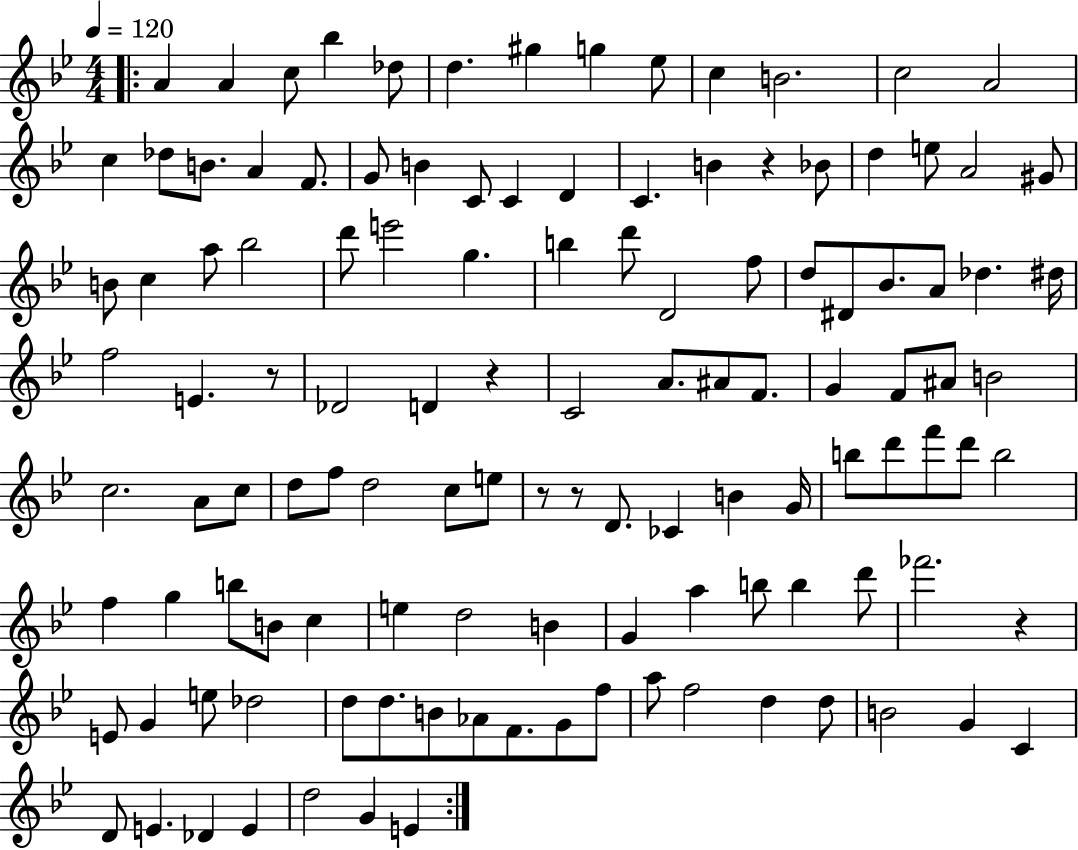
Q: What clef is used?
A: treble